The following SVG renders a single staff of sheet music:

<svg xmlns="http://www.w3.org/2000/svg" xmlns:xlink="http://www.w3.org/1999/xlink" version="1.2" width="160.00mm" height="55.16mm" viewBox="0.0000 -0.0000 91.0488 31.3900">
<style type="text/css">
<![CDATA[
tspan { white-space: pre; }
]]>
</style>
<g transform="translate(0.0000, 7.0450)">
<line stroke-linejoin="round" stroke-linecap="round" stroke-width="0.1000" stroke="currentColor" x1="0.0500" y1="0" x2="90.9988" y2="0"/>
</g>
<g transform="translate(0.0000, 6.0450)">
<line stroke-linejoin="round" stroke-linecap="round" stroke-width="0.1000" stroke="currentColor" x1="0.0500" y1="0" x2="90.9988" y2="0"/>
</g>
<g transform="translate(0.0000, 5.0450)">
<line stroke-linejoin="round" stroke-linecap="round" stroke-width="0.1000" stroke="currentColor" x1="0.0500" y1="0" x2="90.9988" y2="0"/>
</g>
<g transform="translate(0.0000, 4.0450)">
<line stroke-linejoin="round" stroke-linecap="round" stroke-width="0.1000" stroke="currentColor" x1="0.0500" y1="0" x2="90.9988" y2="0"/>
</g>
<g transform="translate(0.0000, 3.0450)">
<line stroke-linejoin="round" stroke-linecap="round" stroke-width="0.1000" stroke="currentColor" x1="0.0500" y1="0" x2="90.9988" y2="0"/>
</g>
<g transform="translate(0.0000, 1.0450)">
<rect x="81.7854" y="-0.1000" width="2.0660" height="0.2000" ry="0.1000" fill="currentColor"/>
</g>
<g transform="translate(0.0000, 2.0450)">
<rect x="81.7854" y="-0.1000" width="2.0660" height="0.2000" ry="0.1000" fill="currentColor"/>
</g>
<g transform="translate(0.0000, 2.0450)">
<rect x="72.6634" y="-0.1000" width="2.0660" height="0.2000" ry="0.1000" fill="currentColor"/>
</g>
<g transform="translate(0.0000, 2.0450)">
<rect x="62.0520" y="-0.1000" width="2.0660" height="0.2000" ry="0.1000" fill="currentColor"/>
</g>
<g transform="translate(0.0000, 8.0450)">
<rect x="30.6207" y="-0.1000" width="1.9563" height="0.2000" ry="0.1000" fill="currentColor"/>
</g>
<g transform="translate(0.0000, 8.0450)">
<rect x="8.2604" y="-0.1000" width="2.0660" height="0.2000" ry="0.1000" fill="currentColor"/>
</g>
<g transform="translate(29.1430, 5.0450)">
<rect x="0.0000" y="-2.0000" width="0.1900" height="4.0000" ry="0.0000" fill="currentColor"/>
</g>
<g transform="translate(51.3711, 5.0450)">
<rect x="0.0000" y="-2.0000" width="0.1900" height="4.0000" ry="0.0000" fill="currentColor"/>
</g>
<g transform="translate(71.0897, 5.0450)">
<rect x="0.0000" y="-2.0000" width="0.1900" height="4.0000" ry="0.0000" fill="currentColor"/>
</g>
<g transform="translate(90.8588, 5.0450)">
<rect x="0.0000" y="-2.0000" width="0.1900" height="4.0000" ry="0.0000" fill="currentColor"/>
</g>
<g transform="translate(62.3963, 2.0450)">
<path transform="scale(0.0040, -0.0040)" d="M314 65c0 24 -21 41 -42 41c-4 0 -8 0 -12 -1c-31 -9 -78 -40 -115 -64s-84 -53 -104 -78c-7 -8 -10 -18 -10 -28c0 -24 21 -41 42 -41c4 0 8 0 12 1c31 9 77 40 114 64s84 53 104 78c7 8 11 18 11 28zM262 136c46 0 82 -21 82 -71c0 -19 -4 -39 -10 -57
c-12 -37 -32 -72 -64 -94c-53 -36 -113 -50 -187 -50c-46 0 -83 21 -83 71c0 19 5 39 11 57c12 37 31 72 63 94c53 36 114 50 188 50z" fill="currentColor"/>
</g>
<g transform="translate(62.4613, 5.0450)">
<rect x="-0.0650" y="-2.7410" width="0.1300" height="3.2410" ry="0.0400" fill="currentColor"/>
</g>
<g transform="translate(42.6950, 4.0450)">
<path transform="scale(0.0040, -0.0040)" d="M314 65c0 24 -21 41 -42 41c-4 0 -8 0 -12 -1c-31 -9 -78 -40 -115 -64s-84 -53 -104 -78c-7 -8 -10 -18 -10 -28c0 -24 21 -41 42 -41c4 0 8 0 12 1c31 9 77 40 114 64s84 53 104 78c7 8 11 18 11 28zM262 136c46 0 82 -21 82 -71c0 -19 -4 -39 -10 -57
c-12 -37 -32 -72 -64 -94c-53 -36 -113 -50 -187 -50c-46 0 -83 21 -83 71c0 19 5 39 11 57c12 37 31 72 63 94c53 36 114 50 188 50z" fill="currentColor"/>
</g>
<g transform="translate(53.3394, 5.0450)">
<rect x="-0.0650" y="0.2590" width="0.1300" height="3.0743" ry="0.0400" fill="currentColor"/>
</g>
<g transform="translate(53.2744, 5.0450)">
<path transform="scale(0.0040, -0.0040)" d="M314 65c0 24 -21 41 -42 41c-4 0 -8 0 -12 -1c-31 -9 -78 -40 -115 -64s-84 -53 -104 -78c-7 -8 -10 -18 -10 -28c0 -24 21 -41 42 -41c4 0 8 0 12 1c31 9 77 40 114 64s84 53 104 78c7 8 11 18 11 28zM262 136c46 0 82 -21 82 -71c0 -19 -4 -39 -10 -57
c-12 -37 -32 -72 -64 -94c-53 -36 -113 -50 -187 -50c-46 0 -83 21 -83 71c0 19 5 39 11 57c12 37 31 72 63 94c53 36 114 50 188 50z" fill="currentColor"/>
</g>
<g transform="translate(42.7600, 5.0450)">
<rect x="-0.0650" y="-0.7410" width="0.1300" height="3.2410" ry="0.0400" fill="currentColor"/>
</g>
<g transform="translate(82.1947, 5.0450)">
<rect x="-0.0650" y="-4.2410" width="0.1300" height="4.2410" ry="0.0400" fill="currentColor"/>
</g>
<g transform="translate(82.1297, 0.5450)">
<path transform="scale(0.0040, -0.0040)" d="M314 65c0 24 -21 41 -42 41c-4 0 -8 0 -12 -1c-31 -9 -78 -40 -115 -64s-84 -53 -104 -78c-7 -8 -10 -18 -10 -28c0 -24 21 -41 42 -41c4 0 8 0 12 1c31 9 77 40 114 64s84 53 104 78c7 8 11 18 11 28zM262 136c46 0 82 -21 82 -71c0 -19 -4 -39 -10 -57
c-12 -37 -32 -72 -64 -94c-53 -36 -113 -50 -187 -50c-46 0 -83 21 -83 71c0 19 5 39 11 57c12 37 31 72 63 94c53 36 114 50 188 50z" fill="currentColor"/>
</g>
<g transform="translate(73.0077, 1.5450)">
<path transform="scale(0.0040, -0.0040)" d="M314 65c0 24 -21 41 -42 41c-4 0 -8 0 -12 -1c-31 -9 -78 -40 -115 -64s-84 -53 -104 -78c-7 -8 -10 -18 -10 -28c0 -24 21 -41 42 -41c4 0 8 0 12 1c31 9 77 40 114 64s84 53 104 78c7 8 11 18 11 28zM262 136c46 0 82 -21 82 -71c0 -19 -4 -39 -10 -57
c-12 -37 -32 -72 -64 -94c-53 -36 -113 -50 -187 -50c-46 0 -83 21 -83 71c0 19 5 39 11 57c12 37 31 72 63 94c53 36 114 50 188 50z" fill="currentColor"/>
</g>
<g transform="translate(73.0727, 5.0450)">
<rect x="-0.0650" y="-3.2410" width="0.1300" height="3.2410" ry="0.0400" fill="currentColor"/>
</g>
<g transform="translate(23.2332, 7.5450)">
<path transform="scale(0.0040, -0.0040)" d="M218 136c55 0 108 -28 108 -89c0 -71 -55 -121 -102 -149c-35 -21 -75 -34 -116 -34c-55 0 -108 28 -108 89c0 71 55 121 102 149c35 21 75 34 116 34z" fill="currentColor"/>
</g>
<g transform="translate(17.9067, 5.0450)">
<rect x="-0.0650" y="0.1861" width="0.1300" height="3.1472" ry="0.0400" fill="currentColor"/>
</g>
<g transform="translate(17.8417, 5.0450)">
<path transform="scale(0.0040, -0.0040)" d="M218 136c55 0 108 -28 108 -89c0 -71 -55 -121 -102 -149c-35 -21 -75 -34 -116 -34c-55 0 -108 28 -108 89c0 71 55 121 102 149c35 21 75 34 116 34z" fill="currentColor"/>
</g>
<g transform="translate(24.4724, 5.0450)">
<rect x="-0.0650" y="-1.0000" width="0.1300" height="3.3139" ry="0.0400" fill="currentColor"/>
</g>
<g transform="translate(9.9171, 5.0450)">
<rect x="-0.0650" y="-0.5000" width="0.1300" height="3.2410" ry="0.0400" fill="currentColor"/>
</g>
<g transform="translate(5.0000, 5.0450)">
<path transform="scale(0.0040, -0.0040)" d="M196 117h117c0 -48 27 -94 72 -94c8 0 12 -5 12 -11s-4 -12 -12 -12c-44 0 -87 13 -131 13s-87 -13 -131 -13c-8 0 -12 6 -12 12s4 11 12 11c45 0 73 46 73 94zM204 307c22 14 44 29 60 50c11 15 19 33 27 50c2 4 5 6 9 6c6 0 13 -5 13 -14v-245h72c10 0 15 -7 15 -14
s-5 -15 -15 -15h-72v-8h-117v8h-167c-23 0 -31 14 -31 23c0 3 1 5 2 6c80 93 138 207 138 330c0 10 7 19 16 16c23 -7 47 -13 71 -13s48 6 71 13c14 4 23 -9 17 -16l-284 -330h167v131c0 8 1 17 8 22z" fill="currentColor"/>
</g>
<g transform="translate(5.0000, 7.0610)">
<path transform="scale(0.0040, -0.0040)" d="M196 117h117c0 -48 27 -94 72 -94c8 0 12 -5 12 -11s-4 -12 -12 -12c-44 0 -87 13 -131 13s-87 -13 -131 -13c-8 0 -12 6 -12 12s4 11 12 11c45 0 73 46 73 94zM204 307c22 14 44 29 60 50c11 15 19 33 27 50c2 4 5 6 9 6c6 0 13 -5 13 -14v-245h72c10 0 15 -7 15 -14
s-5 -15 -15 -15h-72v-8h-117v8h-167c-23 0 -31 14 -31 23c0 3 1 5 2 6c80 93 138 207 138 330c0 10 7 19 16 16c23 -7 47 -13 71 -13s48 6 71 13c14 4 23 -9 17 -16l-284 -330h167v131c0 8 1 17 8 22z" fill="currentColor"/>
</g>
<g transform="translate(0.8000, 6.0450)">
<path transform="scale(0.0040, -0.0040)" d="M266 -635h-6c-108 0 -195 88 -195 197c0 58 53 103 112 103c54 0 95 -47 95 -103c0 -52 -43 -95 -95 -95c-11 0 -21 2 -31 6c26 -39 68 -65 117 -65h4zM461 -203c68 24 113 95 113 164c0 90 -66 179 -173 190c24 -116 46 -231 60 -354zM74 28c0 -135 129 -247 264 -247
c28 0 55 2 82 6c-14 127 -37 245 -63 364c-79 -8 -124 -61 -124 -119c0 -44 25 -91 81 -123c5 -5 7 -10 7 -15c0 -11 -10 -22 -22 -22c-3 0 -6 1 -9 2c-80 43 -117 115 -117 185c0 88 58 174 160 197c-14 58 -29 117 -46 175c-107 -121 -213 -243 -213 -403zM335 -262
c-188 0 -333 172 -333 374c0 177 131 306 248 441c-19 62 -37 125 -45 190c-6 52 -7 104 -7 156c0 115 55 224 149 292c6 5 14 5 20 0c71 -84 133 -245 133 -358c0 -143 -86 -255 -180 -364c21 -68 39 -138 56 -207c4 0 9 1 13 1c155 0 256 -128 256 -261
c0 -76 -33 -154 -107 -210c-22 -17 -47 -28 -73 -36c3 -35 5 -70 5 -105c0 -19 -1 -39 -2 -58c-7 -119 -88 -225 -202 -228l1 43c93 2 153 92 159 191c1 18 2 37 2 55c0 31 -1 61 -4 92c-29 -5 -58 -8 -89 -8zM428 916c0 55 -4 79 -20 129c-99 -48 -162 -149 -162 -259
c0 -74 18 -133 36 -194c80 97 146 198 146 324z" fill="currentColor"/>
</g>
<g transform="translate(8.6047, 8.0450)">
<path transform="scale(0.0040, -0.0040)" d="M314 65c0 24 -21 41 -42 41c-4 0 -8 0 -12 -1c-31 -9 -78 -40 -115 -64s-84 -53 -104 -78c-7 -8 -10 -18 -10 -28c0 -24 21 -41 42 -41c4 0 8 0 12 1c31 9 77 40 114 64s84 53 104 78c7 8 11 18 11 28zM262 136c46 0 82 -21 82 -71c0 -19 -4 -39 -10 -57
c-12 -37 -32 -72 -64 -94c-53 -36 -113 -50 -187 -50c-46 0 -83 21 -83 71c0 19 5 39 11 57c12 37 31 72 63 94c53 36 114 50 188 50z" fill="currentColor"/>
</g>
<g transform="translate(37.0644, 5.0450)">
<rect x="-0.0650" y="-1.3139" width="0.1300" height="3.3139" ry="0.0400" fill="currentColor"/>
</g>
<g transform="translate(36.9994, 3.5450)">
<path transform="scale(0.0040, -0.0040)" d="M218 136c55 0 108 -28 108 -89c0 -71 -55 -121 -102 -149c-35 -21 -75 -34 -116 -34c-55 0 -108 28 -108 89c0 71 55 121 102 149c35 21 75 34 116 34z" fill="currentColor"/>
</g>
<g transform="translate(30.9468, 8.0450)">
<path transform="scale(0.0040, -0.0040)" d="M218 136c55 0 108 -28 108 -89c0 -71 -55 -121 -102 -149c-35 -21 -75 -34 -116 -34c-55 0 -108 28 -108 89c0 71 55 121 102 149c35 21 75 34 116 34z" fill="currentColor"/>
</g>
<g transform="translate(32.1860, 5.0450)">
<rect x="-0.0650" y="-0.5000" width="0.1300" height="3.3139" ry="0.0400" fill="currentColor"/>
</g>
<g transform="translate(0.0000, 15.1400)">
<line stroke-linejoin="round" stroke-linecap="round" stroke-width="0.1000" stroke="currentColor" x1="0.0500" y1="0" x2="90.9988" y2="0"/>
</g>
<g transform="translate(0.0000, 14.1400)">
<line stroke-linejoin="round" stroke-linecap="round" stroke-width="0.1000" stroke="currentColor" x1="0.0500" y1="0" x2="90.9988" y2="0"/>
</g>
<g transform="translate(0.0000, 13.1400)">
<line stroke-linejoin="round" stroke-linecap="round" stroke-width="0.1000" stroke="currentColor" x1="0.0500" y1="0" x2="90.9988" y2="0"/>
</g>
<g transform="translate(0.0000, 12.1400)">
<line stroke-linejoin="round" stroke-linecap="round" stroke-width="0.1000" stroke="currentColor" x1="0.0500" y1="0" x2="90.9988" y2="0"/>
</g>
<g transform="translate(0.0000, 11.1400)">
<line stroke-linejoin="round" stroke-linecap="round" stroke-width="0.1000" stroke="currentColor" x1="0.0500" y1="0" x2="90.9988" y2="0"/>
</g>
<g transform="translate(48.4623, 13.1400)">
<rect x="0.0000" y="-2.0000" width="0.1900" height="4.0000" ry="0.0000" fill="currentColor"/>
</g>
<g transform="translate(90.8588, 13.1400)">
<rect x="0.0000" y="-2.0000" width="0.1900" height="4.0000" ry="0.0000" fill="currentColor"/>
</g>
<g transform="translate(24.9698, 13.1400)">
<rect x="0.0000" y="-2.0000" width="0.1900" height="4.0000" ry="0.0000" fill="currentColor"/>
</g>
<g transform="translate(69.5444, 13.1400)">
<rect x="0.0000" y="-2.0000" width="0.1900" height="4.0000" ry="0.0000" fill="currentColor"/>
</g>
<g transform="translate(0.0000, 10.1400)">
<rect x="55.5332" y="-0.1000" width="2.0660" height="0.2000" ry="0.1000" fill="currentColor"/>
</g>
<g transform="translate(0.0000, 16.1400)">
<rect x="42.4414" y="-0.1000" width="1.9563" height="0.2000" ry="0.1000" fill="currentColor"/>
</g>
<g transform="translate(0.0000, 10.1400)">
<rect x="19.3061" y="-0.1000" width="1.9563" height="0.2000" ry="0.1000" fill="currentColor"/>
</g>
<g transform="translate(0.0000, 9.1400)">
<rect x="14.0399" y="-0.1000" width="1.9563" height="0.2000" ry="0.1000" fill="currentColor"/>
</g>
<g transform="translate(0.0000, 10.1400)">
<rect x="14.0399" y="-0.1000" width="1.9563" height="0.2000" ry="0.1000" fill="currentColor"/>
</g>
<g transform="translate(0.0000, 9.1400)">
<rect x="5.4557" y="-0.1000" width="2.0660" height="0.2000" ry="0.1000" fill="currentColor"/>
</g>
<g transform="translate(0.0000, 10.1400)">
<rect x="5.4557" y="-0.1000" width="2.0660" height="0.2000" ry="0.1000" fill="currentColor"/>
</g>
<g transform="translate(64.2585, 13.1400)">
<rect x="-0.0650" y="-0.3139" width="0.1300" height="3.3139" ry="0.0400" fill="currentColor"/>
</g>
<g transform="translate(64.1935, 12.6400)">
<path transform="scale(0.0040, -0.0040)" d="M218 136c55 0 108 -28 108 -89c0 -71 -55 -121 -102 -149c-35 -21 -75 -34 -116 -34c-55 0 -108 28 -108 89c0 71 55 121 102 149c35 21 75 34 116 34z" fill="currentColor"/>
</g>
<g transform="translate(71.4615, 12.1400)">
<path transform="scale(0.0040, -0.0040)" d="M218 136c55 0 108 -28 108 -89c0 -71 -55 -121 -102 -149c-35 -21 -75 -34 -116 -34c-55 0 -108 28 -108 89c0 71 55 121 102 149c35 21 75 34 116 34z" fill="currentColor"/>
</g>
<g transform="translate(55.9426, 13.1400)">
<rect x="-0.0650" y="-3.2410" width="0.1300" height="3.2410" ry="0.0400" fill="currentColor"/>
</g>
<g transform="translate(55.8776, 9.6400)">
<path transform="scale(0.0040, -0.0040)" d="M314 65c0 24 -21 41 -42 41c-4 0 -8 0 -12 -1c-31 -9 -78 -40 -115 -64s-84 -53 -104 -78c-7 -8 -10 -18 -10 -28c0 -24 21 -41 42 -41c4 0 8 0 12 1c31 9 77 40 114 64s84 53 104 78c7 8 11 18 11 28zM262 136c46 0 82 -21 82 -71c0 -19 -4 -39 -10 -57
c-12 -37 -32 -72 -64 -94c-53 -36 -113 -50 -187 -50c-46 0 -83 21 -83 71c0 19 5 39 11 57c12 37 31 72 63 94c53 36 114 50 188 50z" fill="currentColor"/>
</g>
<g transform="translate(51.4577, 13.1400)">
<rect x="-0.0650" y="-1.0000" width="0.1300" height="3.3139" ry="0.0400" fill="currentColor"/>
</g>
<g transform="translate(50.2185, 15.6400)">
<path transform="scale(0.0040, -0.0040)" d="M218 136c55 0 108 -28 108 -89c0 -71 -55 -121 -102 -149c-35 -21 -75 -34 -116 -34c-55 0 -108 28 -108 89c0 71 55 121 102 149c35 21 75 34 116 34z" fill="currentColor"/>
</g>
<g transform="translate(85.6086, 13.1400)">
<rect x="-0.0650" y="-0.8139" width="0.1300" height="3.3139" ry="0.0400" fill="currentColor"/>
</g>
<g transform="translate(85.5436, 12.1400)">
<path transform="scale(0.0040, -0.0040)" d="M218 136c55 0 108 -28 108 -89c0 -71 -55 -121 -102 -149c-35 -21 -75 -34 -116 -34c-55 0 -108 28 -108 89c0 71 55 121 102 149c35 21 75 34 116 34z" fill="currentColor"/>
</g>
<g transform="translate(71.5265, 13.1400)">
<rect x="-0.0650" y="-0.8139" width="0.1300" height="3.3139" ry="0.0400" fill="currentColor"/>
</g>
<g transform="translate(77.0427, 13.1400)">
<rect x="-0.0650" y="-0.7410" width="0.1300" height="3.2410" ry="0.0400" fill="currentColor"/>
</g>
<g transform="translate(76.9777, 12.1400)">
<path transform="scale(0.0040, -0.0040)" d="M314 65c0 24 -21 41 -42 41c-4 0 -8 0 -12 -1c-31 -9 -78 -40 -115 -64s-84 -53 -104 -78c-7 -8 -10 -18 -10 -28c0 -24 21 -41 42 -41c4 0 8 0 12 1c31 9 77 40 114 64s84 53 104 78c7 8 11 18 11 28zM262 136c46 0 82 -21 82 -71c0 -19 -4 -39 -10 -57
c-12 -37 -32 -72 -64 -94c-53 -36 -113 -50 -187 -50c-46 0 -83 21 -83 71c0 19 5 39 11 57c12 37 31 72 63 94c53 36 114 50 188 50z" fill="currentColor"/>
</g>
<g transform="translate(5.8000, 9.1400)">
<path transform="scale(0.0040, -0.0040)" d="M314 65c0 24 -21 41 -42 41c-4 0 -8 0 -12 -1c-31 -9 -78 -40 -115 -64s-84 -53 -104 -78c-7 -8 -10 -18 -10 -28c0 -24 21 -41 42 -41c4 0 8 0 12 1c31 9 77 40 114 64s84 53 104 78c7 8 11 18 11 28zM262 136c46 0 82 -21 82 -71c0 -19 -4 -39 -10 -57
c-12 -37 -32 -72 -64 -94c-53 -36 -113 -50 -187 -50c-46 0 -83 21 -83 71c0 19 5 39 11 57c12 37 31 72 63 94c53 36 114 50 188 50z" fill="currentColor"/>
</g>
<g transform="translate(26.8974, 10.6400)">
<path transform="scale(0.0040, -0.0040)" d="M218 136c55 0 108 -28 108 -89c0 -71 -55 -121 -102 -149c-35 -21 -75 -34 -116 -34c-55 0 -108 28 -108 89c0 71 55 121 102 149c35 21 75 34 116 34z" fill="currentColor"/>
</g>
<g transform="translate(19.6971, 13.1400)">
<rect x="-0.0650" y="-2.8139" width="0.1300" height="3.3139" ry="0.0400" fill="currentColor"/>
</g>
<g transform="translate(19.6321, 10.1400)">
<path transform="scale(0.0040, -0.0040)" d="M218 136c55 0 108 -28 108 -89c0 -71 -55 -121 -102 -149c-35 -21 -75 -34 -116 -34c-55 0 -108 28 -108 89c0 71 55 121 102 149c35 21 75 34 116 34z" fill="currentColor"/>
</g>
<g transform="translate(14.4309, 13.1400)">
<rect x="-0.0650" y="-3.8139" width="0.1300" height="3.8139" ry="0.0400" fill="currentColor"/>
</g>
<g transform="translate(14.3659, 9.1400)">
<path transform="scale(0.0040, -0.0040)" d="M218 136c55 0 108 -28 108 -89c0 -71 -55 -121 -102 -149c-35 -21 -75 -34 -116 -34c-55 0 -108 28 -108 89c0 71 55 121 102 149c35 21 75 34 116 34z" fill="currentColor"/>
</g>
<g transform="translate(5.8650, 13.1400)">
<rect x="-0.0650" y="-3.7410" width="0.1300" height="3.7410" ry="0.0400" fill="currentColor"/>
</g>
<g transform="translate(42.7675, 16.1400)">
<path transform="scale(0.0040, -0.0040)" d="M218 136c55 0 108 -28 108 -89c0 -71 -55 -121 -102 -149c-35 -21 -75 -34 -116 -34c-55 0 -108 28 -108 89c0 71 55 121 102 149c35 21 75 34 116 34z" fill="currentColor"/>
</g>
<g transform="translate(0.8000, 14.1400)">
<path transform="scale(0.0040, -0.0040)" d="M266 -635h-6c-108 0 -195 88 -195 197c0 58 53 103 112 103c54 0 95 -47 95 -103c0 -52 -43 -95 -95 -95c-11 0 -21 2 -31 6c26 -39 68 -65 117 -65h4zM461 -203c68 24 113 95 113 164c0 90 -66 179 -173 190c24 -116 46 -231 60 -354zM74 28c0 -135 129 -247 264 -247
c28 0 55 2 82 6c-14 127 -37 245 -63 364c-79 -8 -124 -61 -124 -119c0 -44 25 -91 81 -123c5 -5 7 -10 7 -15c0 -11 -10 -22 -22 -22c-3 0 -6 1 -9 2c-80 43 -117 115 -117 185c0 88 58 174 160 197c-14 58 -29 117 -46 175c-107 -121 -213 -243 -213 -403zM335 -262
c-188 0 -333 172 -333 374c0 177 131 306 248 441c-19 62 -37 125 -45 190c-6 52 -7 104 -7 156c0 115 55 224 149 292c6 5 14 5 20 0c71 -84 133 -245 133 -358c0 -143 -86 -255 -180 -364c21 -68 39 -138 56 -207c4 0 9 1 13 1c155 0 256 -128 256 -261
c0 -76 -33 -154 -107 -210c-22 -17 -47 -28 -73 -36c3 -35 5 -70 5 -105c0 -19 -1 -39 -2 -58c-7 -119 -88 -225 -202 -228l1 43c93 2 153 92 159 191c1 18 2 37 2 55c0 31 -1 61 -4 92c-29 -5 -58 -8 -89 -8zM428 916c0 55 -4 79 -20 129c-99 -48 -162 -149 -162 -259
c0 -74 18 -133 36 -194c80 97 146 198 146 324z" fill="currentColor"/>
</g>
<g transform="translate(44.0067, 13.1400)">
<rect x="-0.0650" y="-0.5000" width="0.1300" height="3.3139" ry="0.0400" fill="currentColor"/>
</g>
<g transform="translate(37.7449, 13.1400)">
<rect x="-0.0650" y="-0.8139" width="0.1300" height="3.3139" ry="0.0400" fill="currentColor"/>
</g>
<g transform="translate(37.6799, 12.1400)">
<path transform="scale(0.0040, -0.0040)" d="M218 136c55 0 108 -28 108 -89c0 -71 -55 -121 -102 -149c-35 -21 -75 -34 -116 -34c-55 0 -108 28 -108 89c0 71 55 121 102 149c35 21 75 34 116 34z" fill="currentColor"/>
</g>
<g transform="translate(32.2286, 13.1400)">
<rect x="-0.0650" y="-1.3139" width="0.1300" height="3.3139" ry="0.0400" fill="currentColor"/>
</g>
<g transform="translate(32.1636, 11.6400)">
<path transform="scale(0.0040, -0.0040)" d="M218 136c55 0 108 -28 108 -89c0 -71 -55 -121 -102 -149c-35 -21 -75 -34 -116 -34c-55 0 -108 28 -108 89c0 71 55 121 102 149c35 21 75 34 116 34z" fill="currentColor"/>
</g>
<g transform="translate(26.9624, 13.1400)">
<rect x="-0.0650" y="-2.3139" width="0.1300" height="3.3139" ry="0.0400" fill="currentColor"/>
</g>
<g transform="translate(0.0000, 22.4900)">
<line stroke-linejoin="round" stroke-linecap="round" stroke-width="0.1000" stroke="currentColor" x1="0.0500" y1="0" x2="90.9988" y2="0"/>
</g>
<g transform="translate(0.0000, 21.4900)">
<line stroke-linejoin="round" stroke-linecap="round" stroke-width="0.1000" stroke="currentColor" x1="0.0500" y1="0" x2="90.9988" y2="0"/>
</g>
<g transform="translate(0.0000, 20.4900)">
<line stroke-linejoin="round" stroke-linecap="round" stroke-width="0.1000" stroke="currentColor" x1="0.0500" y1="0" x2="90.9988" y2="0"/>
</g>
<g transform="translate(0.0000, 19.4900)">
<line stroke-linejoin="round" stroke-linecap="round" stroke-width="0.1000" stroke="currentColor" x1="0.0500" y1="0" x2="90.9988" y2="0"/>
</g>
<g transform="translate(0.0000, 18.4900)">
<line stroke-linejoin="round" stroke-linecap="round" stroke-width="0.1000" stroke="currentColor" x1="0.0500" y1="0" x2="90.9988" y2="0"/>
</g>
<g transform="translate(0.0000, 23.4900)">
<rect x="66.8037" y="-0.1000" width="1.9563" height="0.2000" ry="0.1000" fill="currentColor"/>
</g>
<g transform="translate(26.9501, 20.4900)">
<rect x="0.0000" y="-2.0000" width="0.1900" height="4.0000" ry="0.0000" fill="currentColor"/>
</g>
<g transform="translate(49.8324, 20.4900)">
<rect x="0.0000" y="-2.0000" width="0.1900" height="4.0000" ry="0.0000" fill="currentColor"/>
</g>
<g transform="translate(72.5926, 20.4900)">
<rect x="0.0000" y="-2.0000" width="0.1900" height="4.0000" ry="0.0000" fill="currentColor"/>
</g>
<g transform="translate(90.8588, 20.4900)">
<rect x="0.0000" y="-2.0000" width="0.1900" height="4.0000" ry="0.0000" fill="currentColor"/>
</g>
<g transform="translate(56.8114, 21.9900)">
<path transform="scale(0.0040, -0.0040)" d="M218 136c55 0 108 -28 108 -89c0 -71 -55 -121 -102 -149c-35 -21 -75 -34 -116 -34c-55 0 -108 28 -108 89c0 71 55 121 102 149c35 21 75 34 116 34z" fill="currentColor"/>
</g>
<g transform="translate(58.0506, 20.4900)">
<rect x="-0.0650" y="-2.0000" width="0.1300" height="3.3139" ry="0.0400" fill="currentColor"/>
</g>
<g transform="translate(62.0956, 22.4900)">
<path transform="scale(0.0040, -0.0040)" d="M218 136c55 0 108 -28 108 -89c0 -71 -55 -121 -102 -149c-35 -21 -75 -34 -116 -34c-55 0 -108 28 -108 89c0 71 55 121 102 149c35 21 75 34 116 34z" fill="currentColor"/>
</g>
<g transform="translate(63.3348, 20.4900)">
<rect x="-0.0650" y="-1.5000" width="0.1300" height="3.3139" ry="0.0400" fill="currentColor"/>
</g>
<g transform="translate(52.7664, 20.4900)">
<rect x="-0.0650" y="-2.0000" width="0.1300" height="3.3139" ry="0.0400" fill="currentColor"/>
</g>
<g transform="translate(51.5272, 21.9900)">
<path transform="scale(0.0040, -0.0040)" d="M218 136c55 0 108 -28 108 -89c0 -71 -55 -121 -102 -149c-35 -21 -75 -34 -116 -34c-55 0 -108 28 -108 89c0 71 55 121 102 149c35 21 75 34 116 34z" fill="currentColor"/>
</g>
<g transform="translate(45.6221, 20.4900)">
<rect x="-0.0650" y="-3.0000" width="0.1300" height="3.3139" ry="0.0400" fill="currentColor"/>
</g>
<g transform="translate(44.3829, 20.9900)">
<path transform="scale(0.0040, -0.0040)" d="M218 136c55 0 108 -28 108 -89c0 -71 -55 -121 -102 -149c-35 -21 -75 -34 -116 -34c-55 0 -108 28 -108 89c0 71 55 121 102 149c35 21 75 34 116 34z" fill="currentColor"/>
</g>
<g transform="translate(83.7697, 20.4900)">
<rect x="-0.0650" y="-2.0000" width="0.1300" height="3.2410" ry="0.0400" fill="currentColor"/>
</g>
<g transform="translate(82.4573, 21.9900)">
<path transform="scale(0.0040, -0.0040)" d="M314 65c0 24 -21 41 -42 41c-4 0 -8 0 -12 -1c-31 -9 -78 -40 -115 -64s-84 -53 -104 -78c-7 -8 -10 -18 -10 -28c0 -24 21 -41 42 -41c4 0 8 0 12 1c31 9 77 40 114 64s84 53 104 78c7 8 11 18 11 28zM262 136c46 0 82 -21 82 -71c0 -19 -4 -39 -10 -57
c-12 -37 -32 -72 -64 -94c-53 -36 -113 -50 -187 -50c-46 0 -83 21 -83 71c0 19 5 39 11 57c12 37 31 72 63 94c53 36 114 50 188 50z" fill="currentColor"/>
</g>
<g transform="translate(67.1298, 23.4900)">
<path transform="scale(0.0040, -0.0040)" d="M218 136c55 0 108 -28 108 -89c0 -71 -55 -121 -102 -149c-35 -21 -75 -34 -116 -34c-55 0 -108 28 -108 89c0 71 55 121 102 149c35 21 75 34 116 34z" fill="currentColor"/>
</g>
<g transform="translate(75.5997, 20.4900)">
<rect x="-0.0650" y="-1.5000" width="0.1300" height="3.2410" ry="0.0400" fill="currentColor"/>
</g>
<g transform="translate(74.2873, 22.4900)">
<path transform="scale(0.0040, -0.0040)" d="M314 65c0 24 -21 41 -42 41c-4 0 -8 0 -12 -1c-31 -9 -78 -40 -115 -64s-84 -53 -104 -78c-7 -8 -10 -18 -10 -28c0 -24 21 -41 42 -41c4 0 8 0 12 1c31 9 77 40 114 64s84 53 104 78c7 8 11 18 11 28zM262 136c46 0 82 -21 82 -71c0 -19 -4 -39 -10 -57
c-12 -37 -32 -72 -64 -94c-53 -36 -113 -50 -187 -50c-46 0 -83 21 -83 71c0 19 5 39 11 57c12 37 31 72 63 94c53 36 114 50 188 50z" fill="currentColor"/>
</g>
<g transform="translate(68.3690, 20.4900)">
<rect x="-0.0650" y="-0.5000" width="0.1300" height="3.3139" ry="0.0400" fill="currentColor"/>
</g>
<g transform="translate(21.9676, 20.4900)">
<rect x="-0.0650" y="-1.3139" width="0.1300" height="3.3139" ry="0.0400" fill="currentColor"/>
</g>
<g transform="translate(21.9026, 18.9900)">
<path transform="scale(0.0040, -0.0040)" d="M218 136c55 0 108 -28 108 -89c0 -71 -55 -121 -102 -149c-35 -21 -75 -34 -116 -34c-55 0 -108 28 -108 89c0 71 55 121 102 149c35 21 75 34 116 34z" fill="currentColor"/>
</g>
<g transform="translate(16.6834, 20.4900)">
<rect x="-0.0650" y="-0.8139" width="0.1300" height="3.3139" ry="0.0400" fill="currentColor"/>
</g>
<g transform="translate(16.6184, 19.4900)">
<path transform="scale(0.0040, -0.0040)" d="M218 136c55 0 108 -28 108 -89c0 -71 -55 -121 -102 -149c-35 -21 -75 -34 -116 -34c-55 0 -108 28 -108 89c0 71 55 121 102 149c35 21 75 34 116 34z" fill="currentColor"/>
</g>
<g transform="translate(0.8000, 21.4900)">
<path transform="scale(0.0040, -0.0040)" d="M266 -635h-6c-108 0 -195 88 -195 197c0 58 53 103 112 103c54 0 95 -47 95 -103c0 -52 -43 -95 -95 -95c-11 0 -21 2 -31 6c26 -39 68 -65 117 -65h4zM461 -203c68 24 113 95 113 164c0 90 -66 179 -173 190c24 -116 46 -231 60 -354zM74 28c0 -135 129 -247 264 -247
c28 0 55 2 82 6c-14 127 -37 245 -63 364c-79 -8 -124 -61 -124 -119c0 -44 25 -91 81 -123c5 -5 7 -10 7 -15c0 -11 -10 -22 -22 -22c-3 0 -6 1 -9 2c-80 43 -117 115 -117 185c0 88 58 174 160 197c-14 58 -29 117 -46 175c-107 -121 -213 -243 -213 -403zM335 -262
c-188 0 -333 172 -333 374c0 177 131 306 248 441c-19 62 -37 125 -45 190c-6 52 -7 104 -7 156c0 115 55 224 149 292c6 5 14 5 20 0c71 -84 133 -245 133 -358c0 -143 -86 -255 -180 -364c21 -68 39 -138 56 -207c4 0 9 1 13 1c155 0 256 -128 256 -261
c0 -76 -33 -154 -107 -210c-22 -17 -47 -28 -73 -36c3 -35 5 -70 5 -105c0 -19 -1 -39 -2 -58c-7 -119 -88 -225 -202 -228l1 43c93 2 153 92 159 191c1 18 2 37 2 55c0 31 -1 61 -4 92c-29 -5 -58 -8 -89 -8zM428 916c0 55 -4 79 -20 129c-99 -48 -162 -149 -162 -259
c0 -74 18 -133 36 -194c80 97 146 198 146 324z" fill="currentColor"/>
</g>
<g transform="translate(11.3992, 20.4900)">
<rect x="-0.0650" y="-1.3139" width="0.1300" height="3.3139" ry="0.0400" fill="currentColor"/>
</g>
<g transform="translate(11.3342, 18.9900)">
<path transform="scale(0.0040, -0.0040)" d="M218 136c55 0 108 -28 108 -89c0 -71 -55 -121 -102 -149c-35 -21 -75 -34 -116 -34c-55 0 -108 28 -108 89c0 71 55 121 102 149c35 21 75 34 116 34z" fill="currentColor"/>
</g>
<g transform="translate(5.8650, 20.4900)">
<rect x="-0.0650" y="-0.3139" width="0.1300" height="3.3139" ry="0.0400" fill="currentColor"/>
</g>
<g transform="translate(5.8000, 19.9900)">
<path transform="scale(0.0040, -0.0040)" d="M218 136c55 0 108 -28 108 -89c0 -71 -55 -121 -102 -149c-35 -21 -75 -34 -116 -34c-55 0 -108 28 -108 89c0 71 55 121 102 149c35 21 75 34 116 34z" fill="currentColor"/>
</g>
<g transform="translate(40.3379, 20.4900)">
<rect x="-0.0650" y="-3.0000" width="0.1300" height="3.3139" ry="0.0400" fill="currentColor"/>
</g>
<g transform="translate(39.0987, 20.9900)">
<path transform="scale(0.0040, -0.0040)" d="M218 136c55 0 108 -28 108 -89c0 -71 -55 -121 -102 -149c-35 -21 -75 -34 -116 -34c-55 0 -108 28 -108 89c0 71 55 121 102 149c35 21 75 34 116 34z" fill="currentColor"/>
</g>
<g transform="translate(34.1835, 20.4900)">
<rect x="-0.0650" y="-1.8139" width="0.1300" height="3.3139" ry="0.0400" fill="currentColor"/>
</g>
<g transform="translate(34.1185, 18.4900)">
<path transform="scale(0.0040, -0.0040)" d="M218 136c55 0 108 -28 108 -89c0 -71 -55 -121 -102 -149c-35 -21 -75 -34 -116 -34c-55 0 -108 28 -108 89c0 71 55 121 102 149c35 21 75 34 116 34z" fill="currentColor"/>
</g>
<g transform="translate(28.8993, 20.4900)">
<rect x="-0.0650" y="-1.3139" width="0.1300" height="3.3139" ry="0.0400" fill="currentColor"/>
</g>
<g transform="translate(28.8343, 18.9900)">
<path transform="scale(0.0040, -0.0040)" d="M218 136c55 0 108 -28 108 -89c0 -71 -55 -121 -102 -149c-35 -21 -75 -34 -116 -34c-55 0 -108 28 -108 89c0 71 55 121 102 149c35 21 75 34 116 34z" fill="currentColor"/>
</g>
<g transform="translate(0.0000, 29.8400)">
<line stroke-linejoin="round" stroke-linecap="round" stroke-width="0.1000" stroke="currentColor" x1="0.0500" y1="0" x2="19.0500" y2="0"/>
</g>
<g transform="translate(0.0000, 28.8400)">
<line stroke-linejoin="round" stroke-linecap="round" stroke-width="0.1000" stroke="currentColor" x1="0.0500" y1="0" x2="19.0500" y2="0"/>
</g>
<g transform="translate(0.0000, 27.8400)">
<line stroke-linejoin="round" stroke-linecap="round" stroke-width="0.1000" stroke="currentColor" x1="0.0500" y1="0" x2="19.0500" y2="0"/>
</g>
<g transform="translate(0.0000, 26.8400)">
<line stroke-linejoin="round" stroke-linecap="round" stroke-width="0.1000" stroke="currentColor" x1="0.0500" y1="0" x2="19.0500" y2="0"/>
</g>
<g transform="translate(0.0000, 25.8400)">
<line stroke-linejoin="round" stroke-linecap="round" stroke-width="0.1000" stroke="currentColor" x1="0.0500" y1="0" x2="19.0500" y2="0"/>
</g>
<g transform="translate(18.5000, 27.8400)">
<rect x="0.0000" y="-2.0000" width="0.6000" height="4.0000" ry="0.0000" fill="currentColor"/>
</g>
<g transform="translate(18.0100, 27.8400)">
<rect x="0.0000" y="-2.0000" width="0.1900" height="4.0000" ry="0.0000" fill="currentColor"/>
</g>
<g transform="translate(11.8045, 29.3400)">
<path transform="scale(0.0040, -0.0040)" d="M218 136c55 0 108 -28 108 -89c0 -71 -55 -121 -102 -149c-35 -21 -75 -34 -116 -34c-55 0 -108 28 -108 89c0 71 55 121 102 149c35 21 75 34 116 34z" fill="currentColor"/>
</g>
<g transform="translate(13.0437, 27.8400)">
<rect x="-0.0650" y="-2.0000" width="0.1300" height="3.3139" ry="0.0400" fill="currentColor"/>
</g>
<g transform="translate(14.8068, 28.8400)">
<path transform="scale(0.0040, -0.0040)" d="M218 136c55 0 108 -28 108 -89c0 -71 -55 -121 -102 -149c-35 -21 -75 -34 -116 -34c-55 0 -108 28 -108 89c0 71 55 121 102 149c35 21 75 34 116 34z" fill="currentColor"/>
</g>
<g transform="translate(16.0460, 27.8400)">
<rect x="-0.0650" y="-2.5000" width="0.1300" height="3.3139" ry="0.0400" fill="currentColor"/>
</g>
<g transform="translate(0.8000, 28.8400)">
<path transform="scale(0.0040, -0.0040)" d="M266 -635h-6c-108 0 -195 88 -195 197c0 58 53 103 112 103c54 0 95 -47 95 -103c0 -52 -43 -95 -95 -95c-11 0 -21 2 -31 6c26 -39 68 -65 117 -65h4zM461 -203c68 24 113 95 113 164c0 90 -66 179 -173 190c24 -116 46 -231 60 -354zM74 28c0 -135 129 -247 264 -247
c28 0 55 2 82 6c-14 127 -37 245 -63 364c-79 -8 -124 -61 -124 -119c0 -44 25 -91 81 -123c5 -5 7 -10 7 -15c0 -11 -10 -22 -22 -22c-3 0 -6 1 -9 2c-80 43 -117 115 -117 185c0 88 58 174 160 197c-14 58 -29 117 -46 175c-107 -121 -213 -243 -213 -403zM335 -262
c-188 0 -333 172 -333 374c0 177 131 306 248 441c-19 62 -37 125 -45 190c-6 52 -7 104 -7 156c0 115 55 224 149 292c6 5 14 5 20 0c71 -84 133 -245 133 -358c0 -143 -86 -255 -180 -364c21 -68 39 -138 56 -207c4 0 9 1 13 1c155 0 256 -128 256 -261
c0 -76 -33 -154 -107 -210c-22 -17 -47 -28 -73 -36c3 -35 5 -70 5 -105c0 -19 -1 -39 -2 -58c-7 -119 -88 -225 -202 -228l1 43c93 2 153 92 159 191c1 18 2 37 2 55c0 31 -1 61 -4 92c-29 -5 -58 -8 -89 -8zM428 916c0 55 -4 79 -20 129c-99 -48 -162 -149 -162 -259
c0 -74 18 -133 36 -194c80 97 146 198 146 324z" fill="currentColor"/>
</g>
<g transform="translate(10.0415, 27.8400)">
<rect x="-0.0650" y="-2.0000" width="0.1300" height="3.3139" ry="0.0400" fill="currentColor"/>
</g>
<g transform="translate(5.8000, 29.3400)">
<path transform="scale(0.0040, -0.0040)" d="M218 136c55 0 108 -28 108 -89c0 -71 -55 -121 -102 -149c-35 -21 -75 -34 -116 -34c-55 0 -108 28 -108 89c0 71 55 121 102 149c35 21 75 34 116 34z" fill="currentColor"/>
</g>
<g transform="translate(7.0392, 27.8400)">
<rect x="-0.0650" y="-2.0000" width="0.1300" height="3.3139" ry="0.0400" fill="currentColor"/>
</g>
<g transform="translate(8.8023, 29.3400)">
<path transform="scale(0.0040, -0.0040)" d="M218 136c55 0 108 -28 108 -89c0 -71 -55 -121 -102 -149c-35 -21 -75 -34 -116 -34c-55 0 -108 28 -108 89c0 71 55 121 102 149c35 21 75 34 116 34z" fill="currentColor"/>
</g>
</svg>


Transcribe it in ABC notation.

X:1
T:
M:4/4
L:1/8
K:C
C4 B2 D2 | C2 e2 d4 | B4 a4 | b4 d'4 |
c'4 c'2 a2 | g2 e2 d2 C2 | D2 b4 c2 | d2 d4 d2 |
c2 e2 d2 e2 | e2 f2 A2 A2 | F2 F2 E2 C2 | E4 F4 |
F2 F2 F2 G2 |]